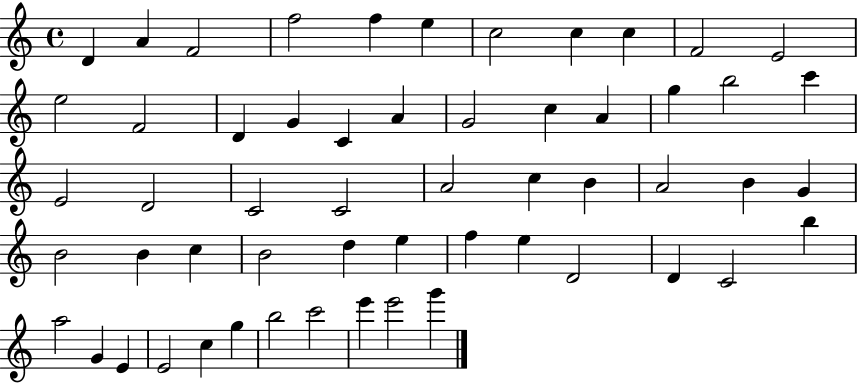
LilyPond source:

{
  \clef treble
  \time 4/4
  \defaultTimeSignature
  \key c \major
  d'4 a'4 f'2 | f''2 f''4 e''4 | c''2 c''4 c''4 | f'2 e'2 | \break e''2 f'2 | d'4 g'4 c'4 a'4 | g'2 c''4 a'4 | g''4 b''2 c'''4 | \break e'2 d'2 | c'2 c'2 | a'2 c''4 b'4 | a'2 b'4 g'4 | \break b'2 b'4 c''4 | b'2 d''4 e''4 | f''4 e''4 d'2 | d'4 c'2 b''4 | \break a''2 g'4 e'4 | e'2 c''4 g''4 | b''2 c'''2 | e'''4 e'''2 g'''4 | \break \bar "|."
}